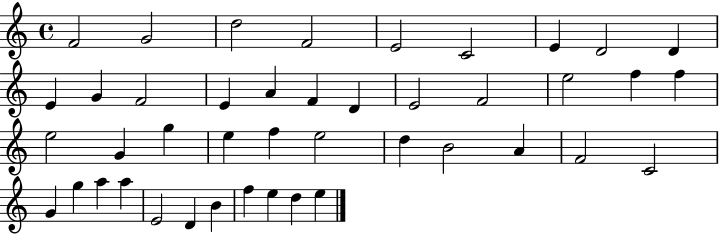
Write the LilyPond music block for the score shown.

{
  \clef treble
  \time 4/4
  \defaultTimeSignature
  \key c \major
  f'2 g'2 | d''2 f'2 | e'2 c'2 | e'4 d'2 d'4 | \break e'4 g'4 f'2 | e'4 a'4 f'4 d'4 | e'2 f'2 | e''2 f''4 f''4 | \break e''2 g'4 g''4 | e''4 f''4 e''2 | d''4 b'2 a'4 | f'2 c'2 | \break g'4 g''4 a''4 a''4 | e'2 d'4 b'4 | f''4 e''4 d''4 e''4 | \bar "|."
}